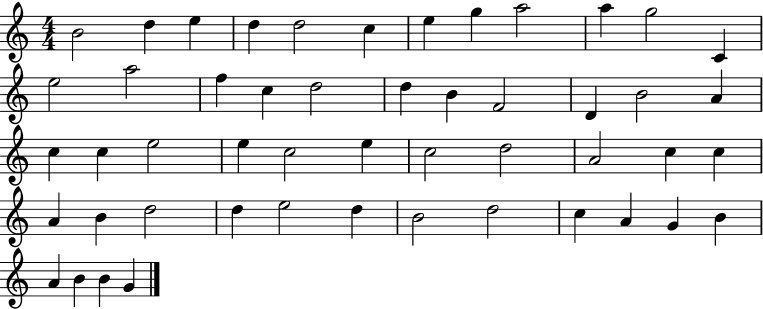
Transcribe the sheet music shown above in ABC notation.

X:1
T:
M:4/4
L:1/8
K:C
B4 d2 e2 | d2 d4 c2 | e2 g2 a4 | a2 g4 C2 |
e4 a4 | f2 c2 d4 | d2 B2 F4 | D2 B4 A2 |
c2 c2 e4 | e2 c4 e2 | c4 d4 | A4 c2 c2 |
A2 B2 d4 | d2 e4 d2 | B4 d4 | c2 A2 G2 B2 |
A2 B2 B2 G2 |]